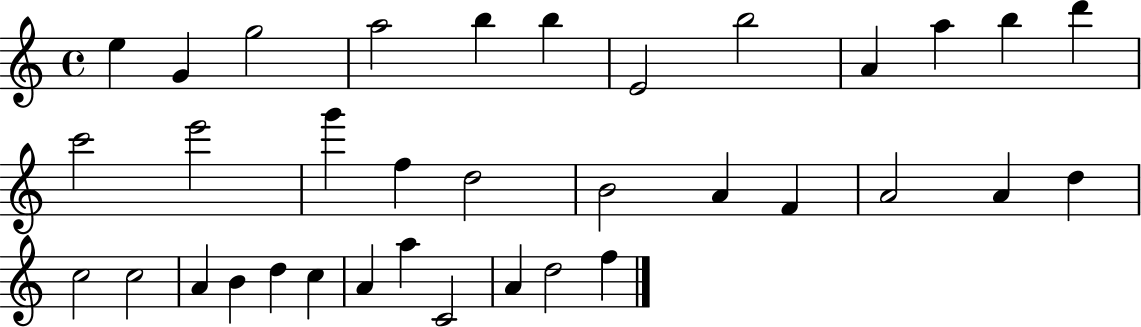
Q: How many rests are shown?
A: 0